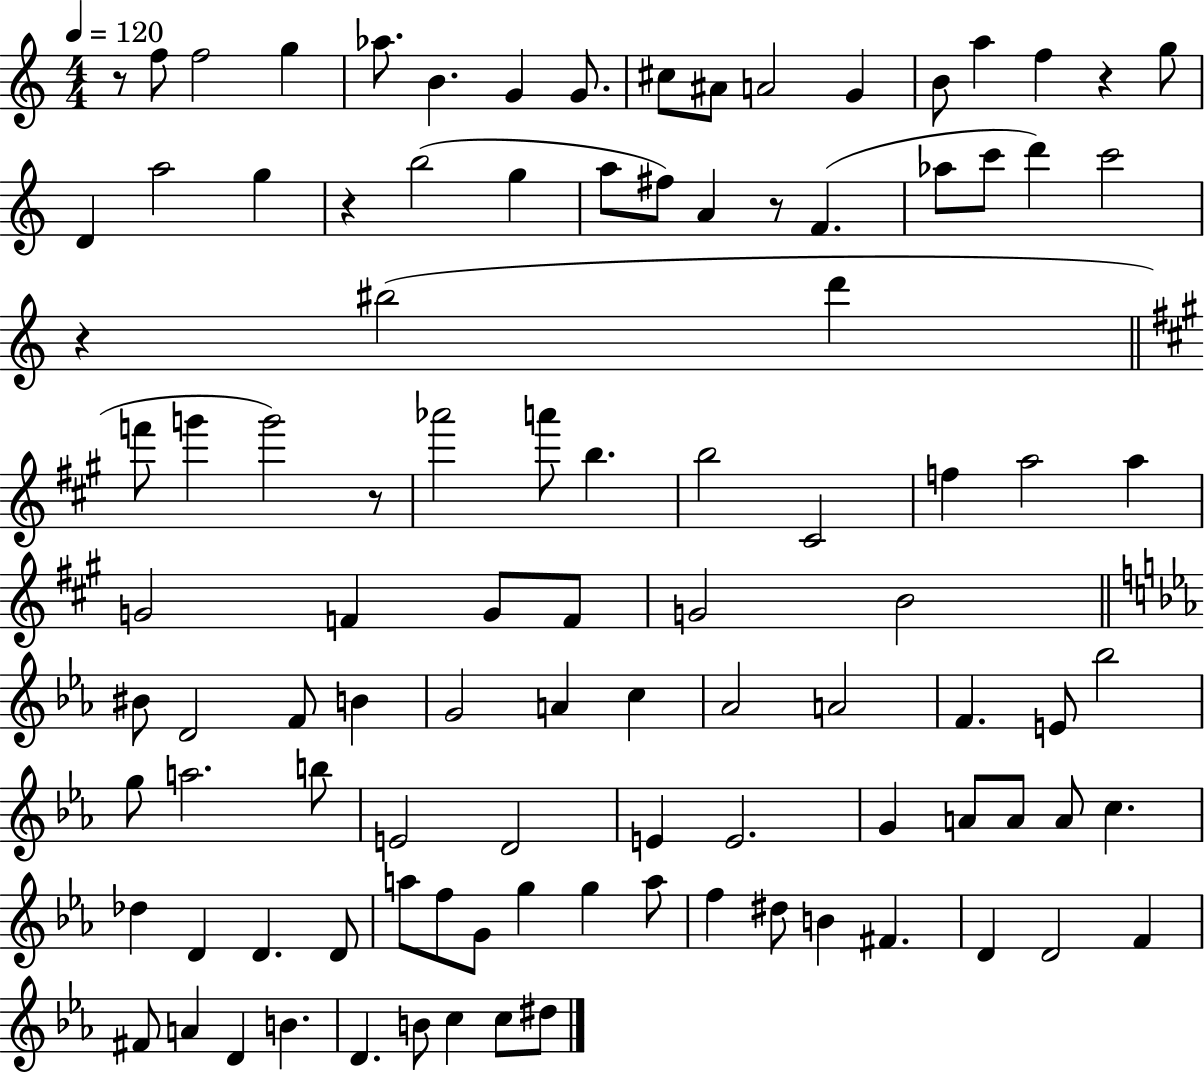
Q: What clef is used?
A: treble